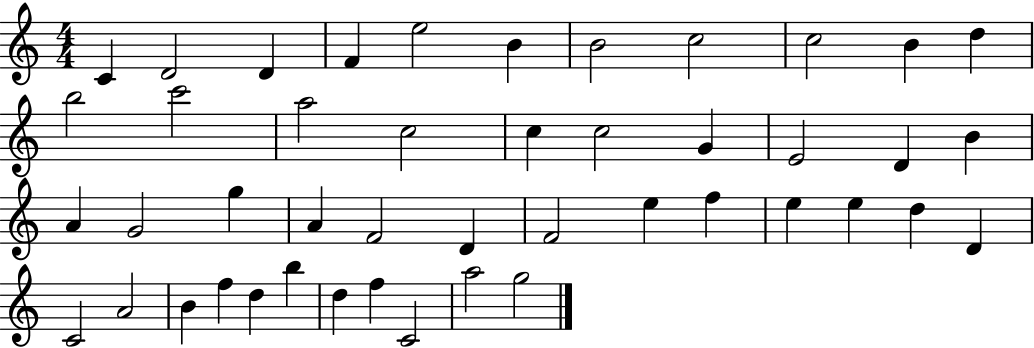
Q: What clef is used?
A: treble